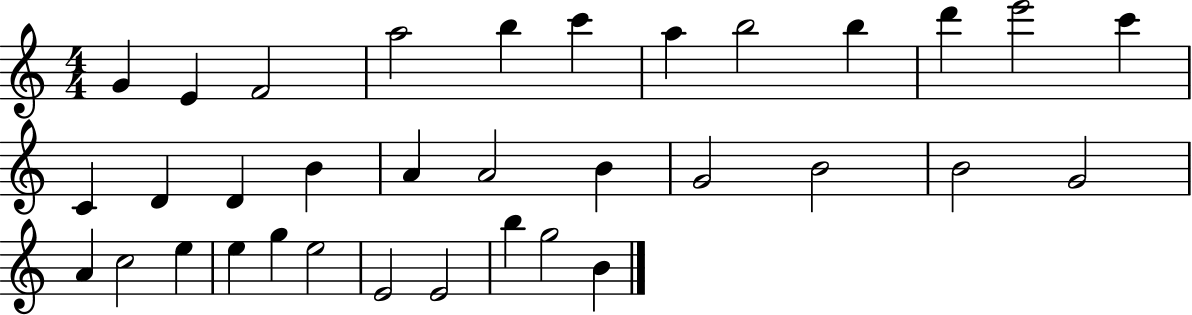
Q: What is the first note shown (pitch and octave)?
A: G4